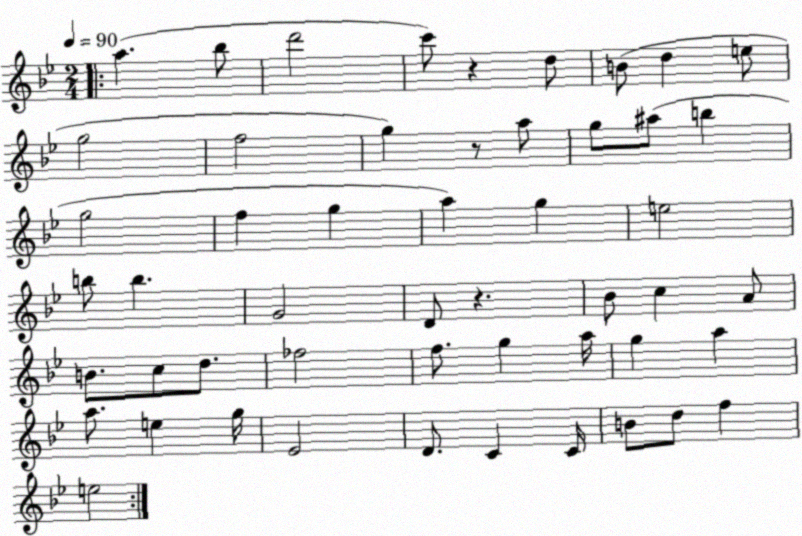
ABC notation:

X:1
T:
M:2/4
L:1/8
Q:1/4=90
K:Bb
|: (a3 b | d'4 | c') z2 d | (=B d2 =e |
g4 | f4 | g2) z a | g (^a =b2 |
g4 | f2 g2 | a2) g2 | =e4 |
=b =b3 | G4 | D z3 | B c2 A |
=B3/2 c d3/2 | _f4 | f3/2 g2 a/2 | g2 a2 |
a3/2 =e2 g/2 | E4 | D3/2 C2 C/2 | =B d f2 |
=e4 :|